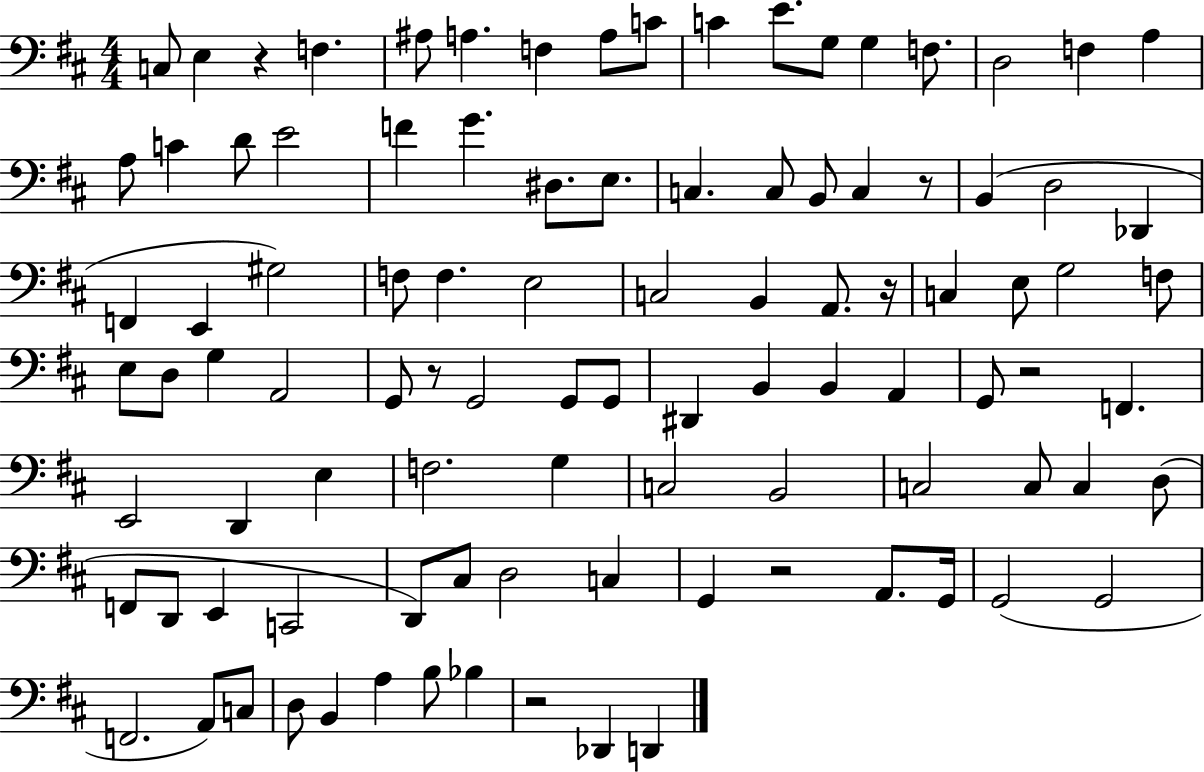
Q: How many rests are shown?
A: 7